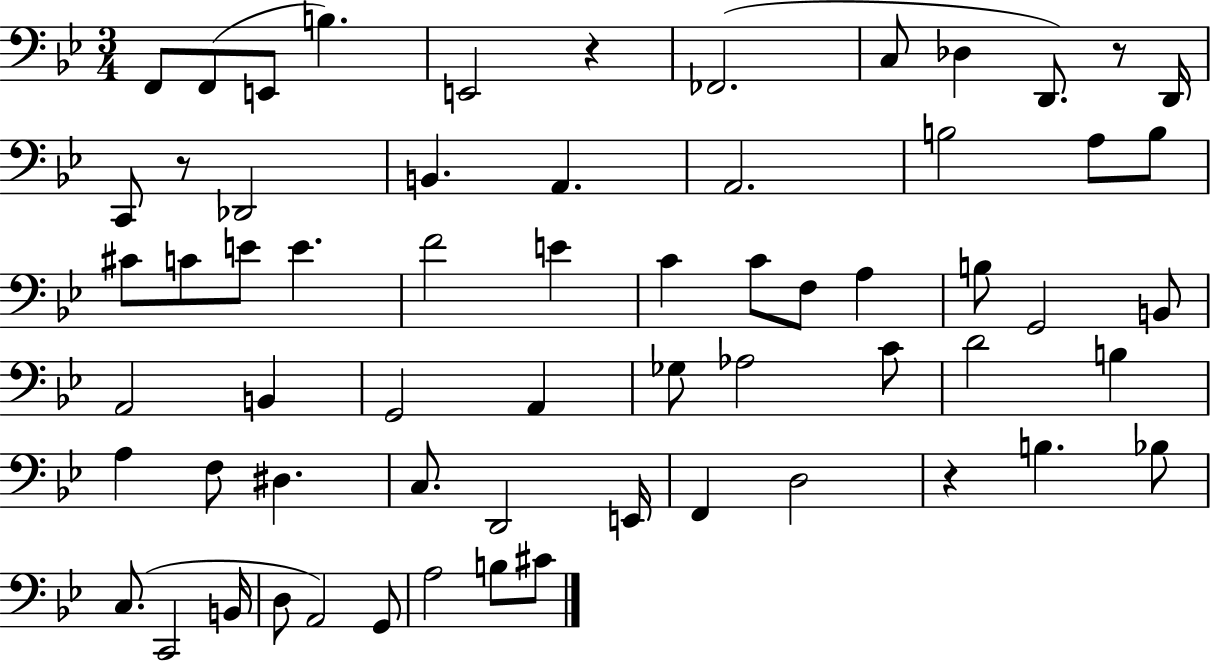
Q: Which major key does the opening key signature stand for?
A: Bb major